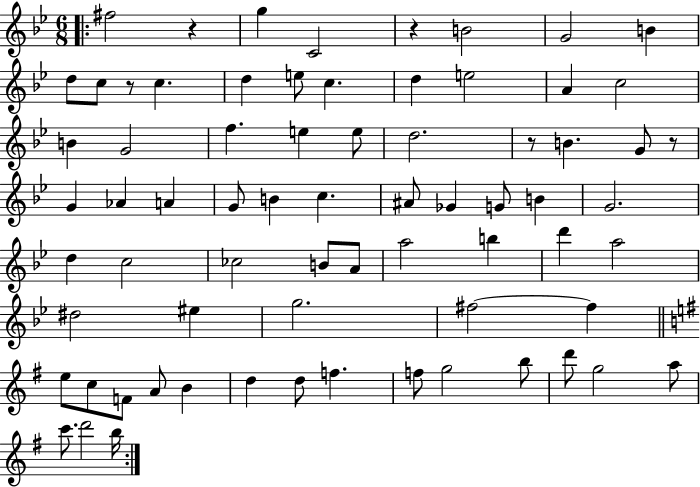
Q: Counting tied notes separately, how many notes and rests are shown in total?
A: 71